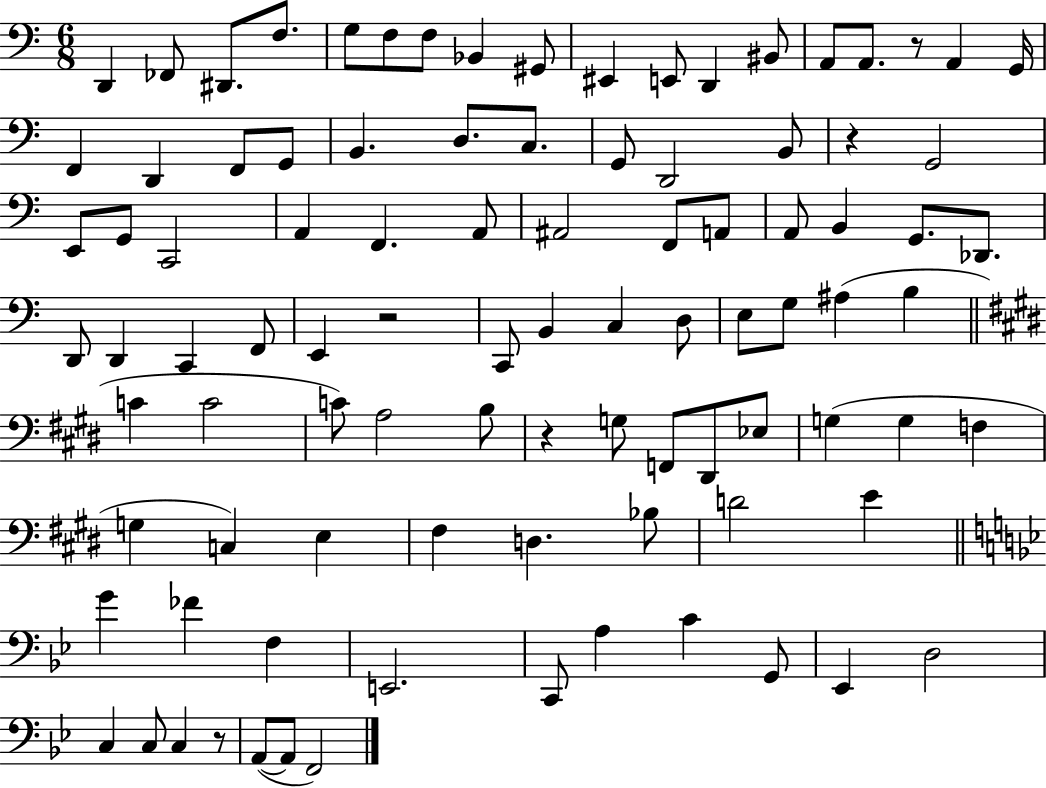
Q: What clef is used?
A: bass